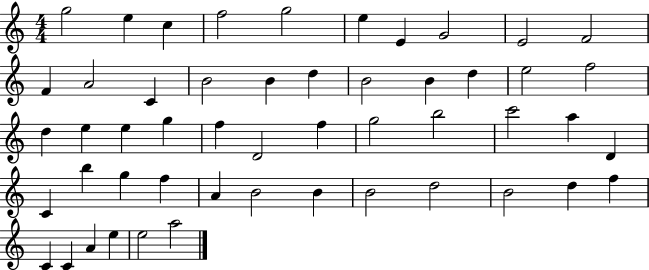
X:1
T:
M:4/4
L:1/8
K:C
g4 e2 c2 | f4 g4 | e2 E2 G4 | E4 F4 |
F2 A4 C2 | B4 B2 d2 | B4 B2 d2 | e4 f4 |
d2 e2 e2 g2 | f2 D4 f2 | g4 b4 | c'4 a2 D2 |
C2 b2 g2 f2 | A2 B4 B2 | B4 d4 | B4 d2 f2 |
C2 C2 A2 e2 | e4 a4 |]